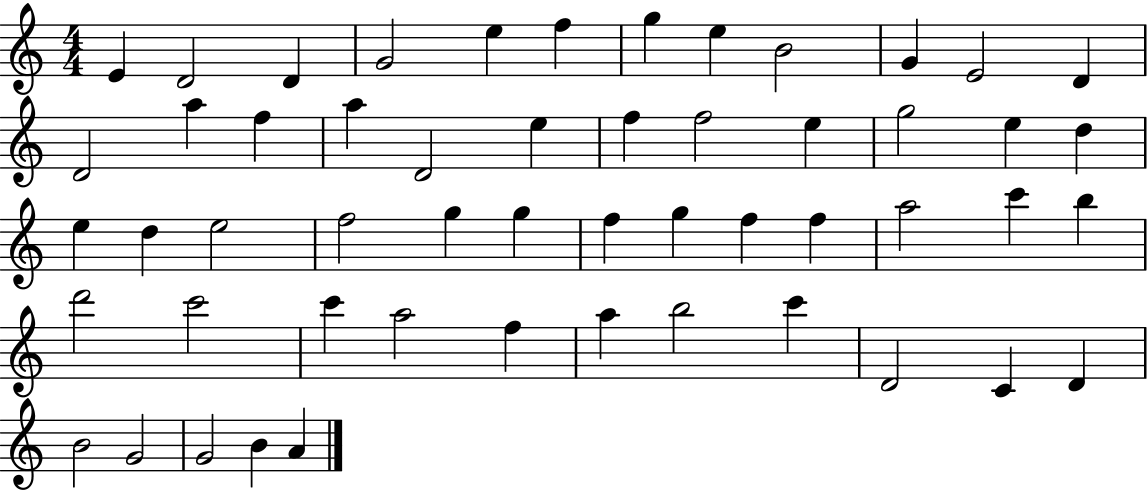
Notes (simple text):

E4/q D4/h D4/q G4/h E5/q F5/q G5/q E5/q B4/h G4/q E4/h D4/q D4/h A5/q F5/q A5/q D4/h E5/q F5/q F5/h E5/q G5/h E5/q D5/q E5/q D5/q E5/h F5/h G5/q G5/q F5/q G5/q F5/q F5/q A5/h C6/q B5/q D6/h C6/h C6/q A5/h F5/q A5/q B5/h C6/q D4/h C4/q D4/q B4/h G4/h G4/h B4/q A4/q